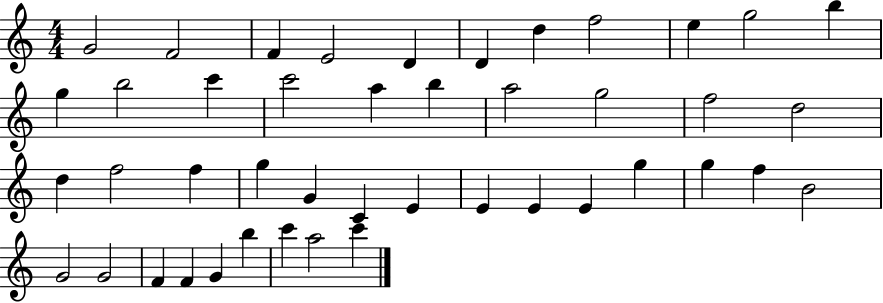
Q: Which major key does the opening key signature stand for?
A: C major